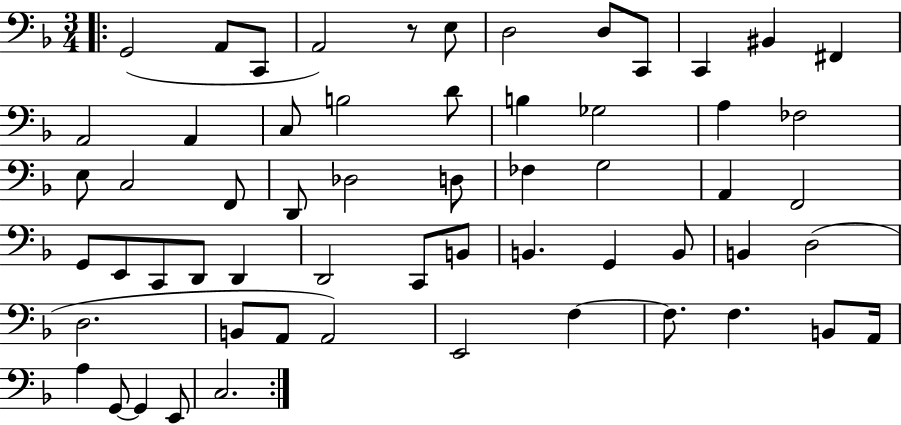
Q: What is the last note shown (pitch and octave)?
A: C3